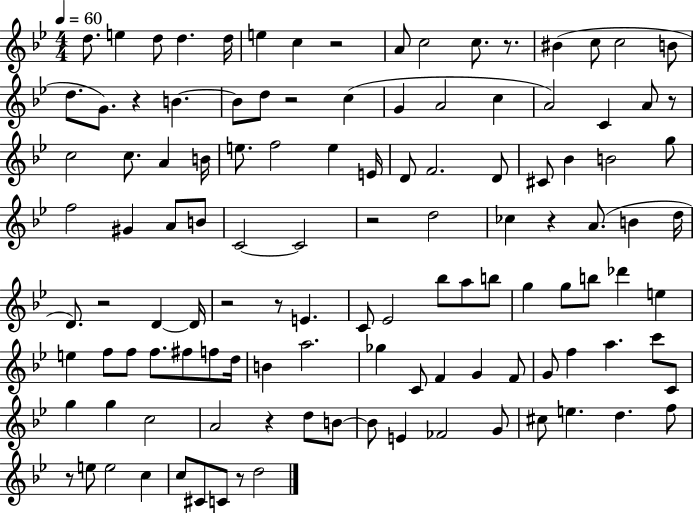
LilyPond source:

{
  \clef treble
  \numericTimeSignature
  \time 4/4
  \key bes \major
  \tempo 4 = 60
  d''8. e''4 d''8 d''4. d''16 | e''4 c''4 r2 | a'8 c''2 c''8. r8. | bis'4( c''8 c''2 b'8 | \break d''8. g'8.) r4 b'4.~ | b'8 d''8 r2 c''4( | g'4 a'2 c''4 | a'2) c'4 a'8 r8 | \break c''2 c''8. a'4 b'16 | e''8. f''2 e''4 e'16 | d'8 f'2. d'8 | cis'8 bes'4 b'2 g''8 | \break f''2 gis'4 a'8 b'8 | c'2~ c'2 | r2 d''2 | ces''4 r4 a'8.( b'4 d''16 | \break d'8.) r2 d'4~ d'16 | r2 r8 e'4. | c'8 ees'2 bes''8 a''8 b''8 | g''4 g''8 b''8 des'''4 e''4 | \break e''4 f''8 f''8 f''8. fis''8 f''8 d''16 | b'4 a''2. | ges''4 c'8 f'4 g'4 f'8 | g'8 f''4 a''4. c'''8 c'8 | \break g''4 g''4 c''2 | a'2 r4 d''8 b'8~ | b'8 e'4 fes'2 g'8 | cis''8 e''4. d''4. f''8 | \break r8 e''8 e''2 c''4 | c''8 cis'8 c'8 r8 d''2 | \bar "|."
}